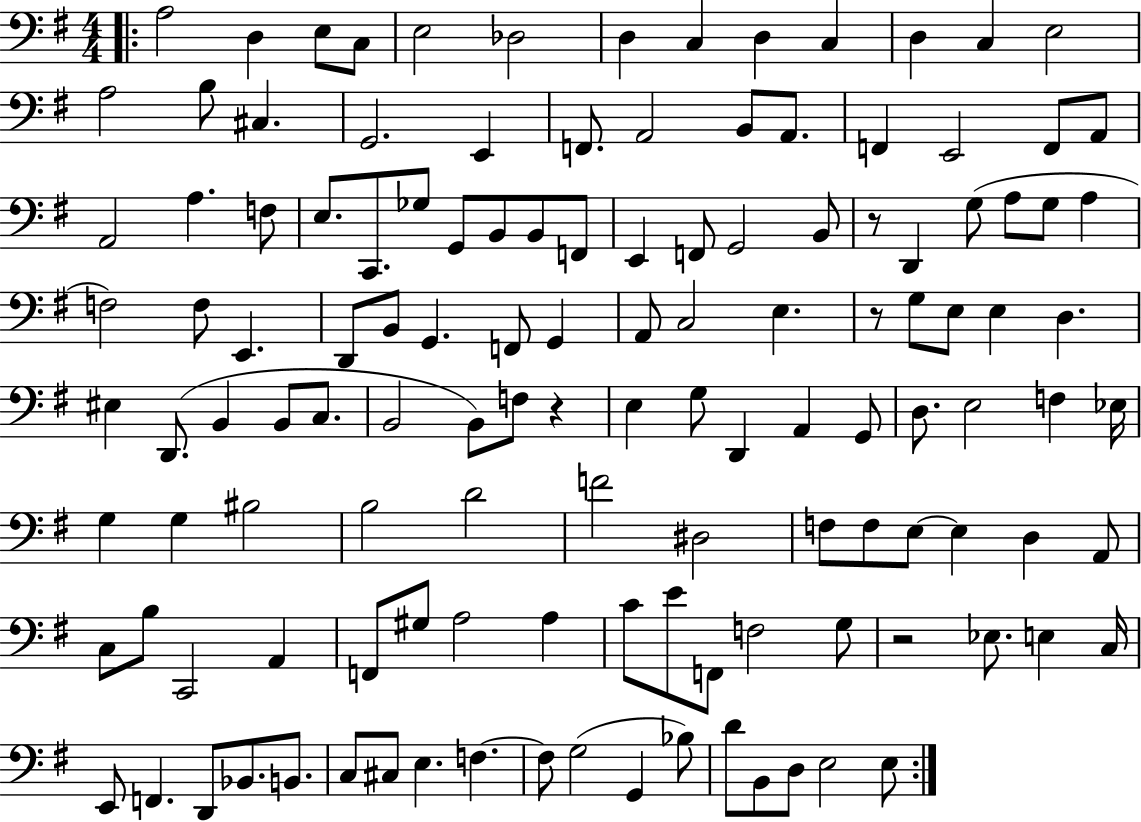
{
  \clef bass
  \numericTimeSignature
  \time 4/4
  \key g \major
  \repeat volta 2 { \bar ".|:" a2 d4 e8 c8 | e2 des2 | d4 c4 d4 c4 | d4 c4 e2 | \break a2 b8 cis4. | g,2. e,4 | f,8. a,2 b,8 a,8. | f,4 e,2 f,8 a,8 | \break a,2 a4. f8 | e8. c,8. ges8 g,8 b,8 b,8 f,8 | e,4 f,8 g,2 b,8 | r8 d,4 g8( a8 g8 a4 | \break f2) f8 e,4. | d,8 b,8 g,4. f,8 g,4 | a,8 c2 e4. | r8 g8 e8 e4 d4. | \break eis4 d,8.( b,4 b,8 c8. | b,2 b,8) f8 r4 | e4 g8 d,4 a,4 g,8 | d8. e2 f4 ees16 | \break g4 g4 bis2 | b2 d'2 | f'2 dis2 | f8 f8 e8~ e4 d4 a,8 | \break c8 b8 c,2 a,4 | f,8 gis8 a2 a4 | c'8 e'8 f,8 f2 g8 | r2 ees8. e4 c16 | \break e,8 f,4. d,8 bes,8. b,8. | c8 cis8 e4. f4.~ | f8 g2( g,4 bes8) | d'8 b,8 d8 e2 e8 | \break }
}